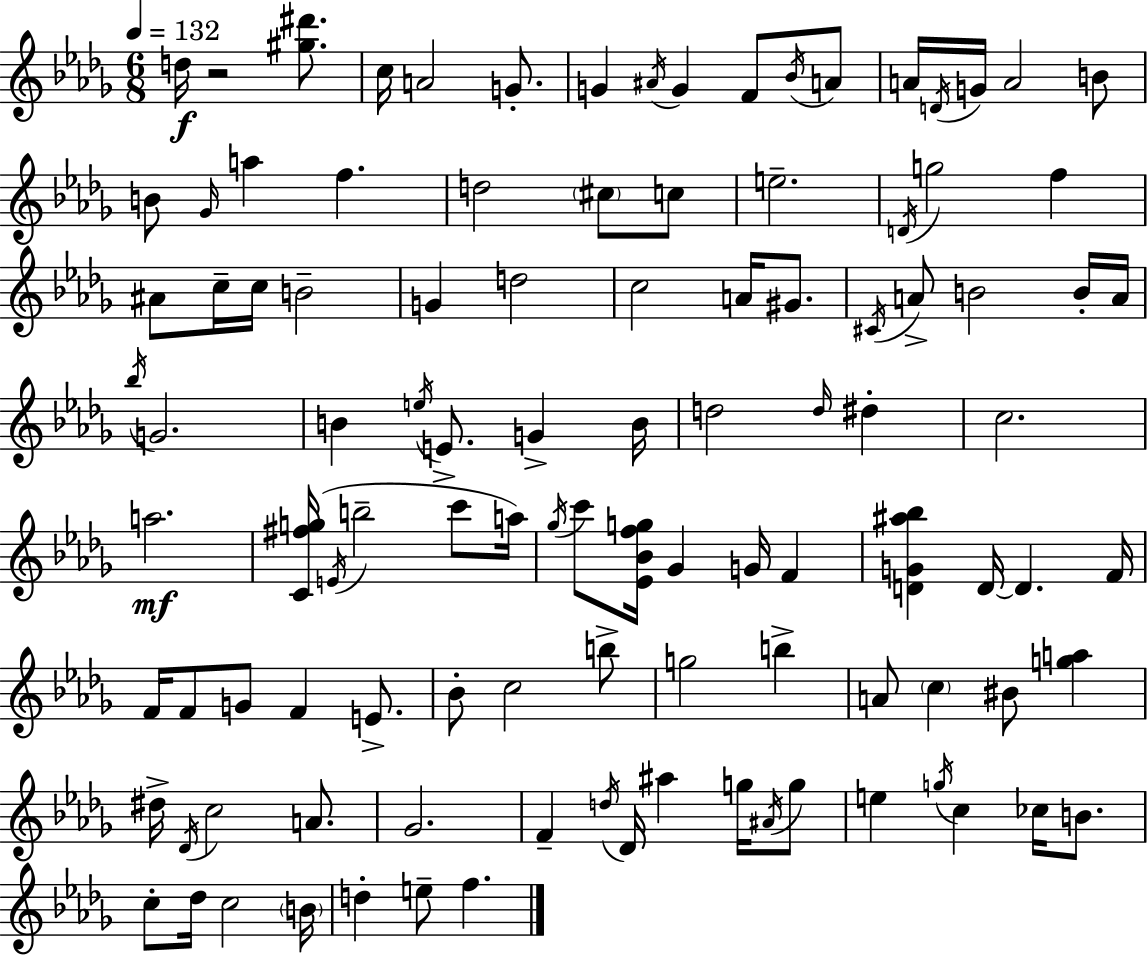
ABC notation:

X:1
T:
M:6/8
L:1/8
Q:1/4=132
K:Bbm
!f!=d/2 z4 [^g^d']3/2 | c/2 =A4 .=G3/2 | =G2 {/^A/2} =G2 F {/B/2} =A | =A/2 {/=D/2} =G/2 =A4 =B |
=B {G/2} =a2 f3 | =d4 ^c =c | !tenuto!=e6 | {/=D/2} =g4 f2 |
^A !tenuto!c/2 c/2 !tenuto!=B4 | =G2 =d4 | c4 =A/2 ^G3/2 | {/^C/2} !accent!=A =B4 .=B/2 =A/2 |
{/b/2} =G6 | =B2 {/=e/2} !accent!=E3/2 !accent!=G2 =B/2 | =d4 {=d/2} .^d2 | c6 |
!mf!=a6 | ([C^f=g]/2 {/=E/2} !tenuto!=b4 c' =a/2) | {/g/2} c' [EBf=g]/2 _G2 =G/2 F2 | [=D=G^ab]2 =D/2- =D3 F/2 |
F/2 F =G F2 !accent!=E3/2 | .B c4 !accent!=b | =g4 !accent!=b2 | =A c2 ^B [=g=a]2 |
!accent!^d/2 {/_D/2} c4 =A3/2 | G6 | !tenuto!F2 {/=d/2} _D/2 ^a2 =g/2 {/^A/2} =g | =e2 {/=g/2} c2 _c/2 =B3/2 |
.c d/2 c4 =B/2 | .=d2 !tenuto!=e f3 |]